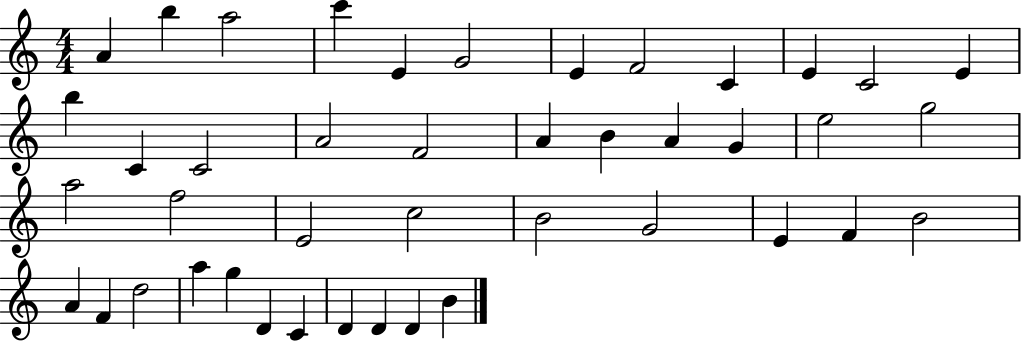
{
  \clef treble
  \numericTimeSignature
  \time 4/4
  \key c \major
  a'4 b''4 a''2 | c'''4 e'4 g'2 | e'4 f'2 c'4 | e'4 c'2 e'4 | \break b''4 c'4 c'2 | a'2 f'2 | a'4 b'4 a'4 g'4 | e''2 g''2 | \break a''2 f''2 | e'2 c''2 | b'2 g'2 | e'4 f'4 b'2 | \break a'4 f'4 d''2 | a''4 g''4 d'4 c'4 | d'4 d'4 d'4 b'4 | \bar "|."
}